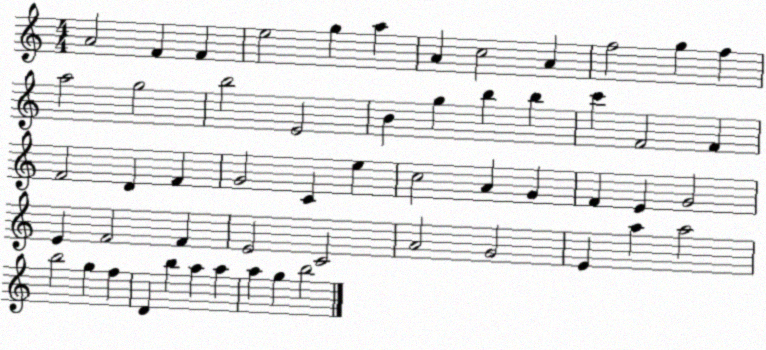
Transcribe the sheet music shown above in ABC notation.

X:1
T:
M:4/4
L:1/8
K:C
A4 F2 F2 | e4 g2 a2 | A2 c4 A2 | f4 g2 f2 |
a4 g4 | b4 E4 | B2 g2 b2 b2 | c'2 F4 F2 |
F4 D2 F2 | G4 C2 e2 | c4 A2 G2 | F2 E2 G4 |
E2 F4 F2 | E4 C4 | A4 G4 | E2 a2 a4 |
b4 g2 f2 | D2 b2 a2 a2 | a2 g2 b4 |]